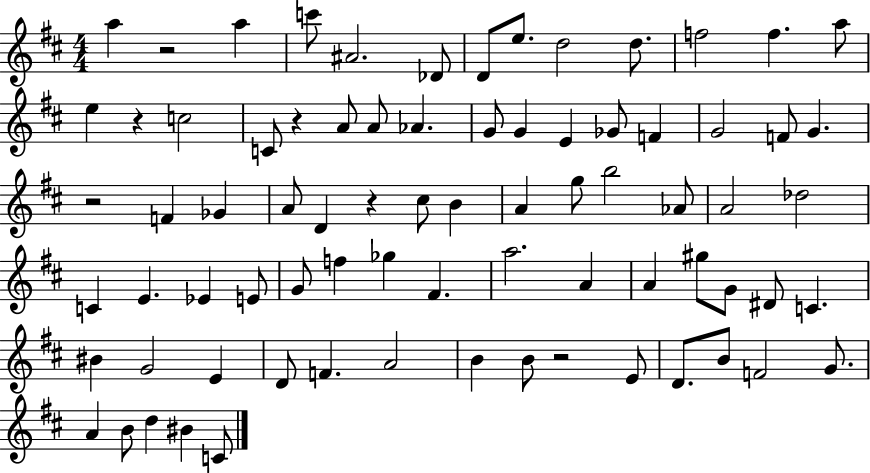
A5/q R/h A5/q C6/e A#4/h. Db4/e D4/e E5/e. D5/h D5/e. F5/h F5/q. A5/e E5/q R/q C5/h C4/e R/q A4/e A4/e Ab4/q. G4/e G4/q E4/q Gb4/e F4/q G4/h F4/e G4/q. R/h F4/q Gb4/q A4/e D4/q R/q C#5/e B4/q A4/q G5/e B5/h Ab4/e A4/h Db5/h C4/q E4/q. Eb4/q E4/e G4/e F5/q Gb5/q F#4/q. A5/h. A4/q A4/q G#5/e G4/e D#4/e C4/q. B#4/q G4/h E4/q D4/e F4/q. A4/h B4/q B4/e R/h E4/e D4/e. B4/e F4/h G4/e. A4/q B4/e D5/q B#4/q C4/e